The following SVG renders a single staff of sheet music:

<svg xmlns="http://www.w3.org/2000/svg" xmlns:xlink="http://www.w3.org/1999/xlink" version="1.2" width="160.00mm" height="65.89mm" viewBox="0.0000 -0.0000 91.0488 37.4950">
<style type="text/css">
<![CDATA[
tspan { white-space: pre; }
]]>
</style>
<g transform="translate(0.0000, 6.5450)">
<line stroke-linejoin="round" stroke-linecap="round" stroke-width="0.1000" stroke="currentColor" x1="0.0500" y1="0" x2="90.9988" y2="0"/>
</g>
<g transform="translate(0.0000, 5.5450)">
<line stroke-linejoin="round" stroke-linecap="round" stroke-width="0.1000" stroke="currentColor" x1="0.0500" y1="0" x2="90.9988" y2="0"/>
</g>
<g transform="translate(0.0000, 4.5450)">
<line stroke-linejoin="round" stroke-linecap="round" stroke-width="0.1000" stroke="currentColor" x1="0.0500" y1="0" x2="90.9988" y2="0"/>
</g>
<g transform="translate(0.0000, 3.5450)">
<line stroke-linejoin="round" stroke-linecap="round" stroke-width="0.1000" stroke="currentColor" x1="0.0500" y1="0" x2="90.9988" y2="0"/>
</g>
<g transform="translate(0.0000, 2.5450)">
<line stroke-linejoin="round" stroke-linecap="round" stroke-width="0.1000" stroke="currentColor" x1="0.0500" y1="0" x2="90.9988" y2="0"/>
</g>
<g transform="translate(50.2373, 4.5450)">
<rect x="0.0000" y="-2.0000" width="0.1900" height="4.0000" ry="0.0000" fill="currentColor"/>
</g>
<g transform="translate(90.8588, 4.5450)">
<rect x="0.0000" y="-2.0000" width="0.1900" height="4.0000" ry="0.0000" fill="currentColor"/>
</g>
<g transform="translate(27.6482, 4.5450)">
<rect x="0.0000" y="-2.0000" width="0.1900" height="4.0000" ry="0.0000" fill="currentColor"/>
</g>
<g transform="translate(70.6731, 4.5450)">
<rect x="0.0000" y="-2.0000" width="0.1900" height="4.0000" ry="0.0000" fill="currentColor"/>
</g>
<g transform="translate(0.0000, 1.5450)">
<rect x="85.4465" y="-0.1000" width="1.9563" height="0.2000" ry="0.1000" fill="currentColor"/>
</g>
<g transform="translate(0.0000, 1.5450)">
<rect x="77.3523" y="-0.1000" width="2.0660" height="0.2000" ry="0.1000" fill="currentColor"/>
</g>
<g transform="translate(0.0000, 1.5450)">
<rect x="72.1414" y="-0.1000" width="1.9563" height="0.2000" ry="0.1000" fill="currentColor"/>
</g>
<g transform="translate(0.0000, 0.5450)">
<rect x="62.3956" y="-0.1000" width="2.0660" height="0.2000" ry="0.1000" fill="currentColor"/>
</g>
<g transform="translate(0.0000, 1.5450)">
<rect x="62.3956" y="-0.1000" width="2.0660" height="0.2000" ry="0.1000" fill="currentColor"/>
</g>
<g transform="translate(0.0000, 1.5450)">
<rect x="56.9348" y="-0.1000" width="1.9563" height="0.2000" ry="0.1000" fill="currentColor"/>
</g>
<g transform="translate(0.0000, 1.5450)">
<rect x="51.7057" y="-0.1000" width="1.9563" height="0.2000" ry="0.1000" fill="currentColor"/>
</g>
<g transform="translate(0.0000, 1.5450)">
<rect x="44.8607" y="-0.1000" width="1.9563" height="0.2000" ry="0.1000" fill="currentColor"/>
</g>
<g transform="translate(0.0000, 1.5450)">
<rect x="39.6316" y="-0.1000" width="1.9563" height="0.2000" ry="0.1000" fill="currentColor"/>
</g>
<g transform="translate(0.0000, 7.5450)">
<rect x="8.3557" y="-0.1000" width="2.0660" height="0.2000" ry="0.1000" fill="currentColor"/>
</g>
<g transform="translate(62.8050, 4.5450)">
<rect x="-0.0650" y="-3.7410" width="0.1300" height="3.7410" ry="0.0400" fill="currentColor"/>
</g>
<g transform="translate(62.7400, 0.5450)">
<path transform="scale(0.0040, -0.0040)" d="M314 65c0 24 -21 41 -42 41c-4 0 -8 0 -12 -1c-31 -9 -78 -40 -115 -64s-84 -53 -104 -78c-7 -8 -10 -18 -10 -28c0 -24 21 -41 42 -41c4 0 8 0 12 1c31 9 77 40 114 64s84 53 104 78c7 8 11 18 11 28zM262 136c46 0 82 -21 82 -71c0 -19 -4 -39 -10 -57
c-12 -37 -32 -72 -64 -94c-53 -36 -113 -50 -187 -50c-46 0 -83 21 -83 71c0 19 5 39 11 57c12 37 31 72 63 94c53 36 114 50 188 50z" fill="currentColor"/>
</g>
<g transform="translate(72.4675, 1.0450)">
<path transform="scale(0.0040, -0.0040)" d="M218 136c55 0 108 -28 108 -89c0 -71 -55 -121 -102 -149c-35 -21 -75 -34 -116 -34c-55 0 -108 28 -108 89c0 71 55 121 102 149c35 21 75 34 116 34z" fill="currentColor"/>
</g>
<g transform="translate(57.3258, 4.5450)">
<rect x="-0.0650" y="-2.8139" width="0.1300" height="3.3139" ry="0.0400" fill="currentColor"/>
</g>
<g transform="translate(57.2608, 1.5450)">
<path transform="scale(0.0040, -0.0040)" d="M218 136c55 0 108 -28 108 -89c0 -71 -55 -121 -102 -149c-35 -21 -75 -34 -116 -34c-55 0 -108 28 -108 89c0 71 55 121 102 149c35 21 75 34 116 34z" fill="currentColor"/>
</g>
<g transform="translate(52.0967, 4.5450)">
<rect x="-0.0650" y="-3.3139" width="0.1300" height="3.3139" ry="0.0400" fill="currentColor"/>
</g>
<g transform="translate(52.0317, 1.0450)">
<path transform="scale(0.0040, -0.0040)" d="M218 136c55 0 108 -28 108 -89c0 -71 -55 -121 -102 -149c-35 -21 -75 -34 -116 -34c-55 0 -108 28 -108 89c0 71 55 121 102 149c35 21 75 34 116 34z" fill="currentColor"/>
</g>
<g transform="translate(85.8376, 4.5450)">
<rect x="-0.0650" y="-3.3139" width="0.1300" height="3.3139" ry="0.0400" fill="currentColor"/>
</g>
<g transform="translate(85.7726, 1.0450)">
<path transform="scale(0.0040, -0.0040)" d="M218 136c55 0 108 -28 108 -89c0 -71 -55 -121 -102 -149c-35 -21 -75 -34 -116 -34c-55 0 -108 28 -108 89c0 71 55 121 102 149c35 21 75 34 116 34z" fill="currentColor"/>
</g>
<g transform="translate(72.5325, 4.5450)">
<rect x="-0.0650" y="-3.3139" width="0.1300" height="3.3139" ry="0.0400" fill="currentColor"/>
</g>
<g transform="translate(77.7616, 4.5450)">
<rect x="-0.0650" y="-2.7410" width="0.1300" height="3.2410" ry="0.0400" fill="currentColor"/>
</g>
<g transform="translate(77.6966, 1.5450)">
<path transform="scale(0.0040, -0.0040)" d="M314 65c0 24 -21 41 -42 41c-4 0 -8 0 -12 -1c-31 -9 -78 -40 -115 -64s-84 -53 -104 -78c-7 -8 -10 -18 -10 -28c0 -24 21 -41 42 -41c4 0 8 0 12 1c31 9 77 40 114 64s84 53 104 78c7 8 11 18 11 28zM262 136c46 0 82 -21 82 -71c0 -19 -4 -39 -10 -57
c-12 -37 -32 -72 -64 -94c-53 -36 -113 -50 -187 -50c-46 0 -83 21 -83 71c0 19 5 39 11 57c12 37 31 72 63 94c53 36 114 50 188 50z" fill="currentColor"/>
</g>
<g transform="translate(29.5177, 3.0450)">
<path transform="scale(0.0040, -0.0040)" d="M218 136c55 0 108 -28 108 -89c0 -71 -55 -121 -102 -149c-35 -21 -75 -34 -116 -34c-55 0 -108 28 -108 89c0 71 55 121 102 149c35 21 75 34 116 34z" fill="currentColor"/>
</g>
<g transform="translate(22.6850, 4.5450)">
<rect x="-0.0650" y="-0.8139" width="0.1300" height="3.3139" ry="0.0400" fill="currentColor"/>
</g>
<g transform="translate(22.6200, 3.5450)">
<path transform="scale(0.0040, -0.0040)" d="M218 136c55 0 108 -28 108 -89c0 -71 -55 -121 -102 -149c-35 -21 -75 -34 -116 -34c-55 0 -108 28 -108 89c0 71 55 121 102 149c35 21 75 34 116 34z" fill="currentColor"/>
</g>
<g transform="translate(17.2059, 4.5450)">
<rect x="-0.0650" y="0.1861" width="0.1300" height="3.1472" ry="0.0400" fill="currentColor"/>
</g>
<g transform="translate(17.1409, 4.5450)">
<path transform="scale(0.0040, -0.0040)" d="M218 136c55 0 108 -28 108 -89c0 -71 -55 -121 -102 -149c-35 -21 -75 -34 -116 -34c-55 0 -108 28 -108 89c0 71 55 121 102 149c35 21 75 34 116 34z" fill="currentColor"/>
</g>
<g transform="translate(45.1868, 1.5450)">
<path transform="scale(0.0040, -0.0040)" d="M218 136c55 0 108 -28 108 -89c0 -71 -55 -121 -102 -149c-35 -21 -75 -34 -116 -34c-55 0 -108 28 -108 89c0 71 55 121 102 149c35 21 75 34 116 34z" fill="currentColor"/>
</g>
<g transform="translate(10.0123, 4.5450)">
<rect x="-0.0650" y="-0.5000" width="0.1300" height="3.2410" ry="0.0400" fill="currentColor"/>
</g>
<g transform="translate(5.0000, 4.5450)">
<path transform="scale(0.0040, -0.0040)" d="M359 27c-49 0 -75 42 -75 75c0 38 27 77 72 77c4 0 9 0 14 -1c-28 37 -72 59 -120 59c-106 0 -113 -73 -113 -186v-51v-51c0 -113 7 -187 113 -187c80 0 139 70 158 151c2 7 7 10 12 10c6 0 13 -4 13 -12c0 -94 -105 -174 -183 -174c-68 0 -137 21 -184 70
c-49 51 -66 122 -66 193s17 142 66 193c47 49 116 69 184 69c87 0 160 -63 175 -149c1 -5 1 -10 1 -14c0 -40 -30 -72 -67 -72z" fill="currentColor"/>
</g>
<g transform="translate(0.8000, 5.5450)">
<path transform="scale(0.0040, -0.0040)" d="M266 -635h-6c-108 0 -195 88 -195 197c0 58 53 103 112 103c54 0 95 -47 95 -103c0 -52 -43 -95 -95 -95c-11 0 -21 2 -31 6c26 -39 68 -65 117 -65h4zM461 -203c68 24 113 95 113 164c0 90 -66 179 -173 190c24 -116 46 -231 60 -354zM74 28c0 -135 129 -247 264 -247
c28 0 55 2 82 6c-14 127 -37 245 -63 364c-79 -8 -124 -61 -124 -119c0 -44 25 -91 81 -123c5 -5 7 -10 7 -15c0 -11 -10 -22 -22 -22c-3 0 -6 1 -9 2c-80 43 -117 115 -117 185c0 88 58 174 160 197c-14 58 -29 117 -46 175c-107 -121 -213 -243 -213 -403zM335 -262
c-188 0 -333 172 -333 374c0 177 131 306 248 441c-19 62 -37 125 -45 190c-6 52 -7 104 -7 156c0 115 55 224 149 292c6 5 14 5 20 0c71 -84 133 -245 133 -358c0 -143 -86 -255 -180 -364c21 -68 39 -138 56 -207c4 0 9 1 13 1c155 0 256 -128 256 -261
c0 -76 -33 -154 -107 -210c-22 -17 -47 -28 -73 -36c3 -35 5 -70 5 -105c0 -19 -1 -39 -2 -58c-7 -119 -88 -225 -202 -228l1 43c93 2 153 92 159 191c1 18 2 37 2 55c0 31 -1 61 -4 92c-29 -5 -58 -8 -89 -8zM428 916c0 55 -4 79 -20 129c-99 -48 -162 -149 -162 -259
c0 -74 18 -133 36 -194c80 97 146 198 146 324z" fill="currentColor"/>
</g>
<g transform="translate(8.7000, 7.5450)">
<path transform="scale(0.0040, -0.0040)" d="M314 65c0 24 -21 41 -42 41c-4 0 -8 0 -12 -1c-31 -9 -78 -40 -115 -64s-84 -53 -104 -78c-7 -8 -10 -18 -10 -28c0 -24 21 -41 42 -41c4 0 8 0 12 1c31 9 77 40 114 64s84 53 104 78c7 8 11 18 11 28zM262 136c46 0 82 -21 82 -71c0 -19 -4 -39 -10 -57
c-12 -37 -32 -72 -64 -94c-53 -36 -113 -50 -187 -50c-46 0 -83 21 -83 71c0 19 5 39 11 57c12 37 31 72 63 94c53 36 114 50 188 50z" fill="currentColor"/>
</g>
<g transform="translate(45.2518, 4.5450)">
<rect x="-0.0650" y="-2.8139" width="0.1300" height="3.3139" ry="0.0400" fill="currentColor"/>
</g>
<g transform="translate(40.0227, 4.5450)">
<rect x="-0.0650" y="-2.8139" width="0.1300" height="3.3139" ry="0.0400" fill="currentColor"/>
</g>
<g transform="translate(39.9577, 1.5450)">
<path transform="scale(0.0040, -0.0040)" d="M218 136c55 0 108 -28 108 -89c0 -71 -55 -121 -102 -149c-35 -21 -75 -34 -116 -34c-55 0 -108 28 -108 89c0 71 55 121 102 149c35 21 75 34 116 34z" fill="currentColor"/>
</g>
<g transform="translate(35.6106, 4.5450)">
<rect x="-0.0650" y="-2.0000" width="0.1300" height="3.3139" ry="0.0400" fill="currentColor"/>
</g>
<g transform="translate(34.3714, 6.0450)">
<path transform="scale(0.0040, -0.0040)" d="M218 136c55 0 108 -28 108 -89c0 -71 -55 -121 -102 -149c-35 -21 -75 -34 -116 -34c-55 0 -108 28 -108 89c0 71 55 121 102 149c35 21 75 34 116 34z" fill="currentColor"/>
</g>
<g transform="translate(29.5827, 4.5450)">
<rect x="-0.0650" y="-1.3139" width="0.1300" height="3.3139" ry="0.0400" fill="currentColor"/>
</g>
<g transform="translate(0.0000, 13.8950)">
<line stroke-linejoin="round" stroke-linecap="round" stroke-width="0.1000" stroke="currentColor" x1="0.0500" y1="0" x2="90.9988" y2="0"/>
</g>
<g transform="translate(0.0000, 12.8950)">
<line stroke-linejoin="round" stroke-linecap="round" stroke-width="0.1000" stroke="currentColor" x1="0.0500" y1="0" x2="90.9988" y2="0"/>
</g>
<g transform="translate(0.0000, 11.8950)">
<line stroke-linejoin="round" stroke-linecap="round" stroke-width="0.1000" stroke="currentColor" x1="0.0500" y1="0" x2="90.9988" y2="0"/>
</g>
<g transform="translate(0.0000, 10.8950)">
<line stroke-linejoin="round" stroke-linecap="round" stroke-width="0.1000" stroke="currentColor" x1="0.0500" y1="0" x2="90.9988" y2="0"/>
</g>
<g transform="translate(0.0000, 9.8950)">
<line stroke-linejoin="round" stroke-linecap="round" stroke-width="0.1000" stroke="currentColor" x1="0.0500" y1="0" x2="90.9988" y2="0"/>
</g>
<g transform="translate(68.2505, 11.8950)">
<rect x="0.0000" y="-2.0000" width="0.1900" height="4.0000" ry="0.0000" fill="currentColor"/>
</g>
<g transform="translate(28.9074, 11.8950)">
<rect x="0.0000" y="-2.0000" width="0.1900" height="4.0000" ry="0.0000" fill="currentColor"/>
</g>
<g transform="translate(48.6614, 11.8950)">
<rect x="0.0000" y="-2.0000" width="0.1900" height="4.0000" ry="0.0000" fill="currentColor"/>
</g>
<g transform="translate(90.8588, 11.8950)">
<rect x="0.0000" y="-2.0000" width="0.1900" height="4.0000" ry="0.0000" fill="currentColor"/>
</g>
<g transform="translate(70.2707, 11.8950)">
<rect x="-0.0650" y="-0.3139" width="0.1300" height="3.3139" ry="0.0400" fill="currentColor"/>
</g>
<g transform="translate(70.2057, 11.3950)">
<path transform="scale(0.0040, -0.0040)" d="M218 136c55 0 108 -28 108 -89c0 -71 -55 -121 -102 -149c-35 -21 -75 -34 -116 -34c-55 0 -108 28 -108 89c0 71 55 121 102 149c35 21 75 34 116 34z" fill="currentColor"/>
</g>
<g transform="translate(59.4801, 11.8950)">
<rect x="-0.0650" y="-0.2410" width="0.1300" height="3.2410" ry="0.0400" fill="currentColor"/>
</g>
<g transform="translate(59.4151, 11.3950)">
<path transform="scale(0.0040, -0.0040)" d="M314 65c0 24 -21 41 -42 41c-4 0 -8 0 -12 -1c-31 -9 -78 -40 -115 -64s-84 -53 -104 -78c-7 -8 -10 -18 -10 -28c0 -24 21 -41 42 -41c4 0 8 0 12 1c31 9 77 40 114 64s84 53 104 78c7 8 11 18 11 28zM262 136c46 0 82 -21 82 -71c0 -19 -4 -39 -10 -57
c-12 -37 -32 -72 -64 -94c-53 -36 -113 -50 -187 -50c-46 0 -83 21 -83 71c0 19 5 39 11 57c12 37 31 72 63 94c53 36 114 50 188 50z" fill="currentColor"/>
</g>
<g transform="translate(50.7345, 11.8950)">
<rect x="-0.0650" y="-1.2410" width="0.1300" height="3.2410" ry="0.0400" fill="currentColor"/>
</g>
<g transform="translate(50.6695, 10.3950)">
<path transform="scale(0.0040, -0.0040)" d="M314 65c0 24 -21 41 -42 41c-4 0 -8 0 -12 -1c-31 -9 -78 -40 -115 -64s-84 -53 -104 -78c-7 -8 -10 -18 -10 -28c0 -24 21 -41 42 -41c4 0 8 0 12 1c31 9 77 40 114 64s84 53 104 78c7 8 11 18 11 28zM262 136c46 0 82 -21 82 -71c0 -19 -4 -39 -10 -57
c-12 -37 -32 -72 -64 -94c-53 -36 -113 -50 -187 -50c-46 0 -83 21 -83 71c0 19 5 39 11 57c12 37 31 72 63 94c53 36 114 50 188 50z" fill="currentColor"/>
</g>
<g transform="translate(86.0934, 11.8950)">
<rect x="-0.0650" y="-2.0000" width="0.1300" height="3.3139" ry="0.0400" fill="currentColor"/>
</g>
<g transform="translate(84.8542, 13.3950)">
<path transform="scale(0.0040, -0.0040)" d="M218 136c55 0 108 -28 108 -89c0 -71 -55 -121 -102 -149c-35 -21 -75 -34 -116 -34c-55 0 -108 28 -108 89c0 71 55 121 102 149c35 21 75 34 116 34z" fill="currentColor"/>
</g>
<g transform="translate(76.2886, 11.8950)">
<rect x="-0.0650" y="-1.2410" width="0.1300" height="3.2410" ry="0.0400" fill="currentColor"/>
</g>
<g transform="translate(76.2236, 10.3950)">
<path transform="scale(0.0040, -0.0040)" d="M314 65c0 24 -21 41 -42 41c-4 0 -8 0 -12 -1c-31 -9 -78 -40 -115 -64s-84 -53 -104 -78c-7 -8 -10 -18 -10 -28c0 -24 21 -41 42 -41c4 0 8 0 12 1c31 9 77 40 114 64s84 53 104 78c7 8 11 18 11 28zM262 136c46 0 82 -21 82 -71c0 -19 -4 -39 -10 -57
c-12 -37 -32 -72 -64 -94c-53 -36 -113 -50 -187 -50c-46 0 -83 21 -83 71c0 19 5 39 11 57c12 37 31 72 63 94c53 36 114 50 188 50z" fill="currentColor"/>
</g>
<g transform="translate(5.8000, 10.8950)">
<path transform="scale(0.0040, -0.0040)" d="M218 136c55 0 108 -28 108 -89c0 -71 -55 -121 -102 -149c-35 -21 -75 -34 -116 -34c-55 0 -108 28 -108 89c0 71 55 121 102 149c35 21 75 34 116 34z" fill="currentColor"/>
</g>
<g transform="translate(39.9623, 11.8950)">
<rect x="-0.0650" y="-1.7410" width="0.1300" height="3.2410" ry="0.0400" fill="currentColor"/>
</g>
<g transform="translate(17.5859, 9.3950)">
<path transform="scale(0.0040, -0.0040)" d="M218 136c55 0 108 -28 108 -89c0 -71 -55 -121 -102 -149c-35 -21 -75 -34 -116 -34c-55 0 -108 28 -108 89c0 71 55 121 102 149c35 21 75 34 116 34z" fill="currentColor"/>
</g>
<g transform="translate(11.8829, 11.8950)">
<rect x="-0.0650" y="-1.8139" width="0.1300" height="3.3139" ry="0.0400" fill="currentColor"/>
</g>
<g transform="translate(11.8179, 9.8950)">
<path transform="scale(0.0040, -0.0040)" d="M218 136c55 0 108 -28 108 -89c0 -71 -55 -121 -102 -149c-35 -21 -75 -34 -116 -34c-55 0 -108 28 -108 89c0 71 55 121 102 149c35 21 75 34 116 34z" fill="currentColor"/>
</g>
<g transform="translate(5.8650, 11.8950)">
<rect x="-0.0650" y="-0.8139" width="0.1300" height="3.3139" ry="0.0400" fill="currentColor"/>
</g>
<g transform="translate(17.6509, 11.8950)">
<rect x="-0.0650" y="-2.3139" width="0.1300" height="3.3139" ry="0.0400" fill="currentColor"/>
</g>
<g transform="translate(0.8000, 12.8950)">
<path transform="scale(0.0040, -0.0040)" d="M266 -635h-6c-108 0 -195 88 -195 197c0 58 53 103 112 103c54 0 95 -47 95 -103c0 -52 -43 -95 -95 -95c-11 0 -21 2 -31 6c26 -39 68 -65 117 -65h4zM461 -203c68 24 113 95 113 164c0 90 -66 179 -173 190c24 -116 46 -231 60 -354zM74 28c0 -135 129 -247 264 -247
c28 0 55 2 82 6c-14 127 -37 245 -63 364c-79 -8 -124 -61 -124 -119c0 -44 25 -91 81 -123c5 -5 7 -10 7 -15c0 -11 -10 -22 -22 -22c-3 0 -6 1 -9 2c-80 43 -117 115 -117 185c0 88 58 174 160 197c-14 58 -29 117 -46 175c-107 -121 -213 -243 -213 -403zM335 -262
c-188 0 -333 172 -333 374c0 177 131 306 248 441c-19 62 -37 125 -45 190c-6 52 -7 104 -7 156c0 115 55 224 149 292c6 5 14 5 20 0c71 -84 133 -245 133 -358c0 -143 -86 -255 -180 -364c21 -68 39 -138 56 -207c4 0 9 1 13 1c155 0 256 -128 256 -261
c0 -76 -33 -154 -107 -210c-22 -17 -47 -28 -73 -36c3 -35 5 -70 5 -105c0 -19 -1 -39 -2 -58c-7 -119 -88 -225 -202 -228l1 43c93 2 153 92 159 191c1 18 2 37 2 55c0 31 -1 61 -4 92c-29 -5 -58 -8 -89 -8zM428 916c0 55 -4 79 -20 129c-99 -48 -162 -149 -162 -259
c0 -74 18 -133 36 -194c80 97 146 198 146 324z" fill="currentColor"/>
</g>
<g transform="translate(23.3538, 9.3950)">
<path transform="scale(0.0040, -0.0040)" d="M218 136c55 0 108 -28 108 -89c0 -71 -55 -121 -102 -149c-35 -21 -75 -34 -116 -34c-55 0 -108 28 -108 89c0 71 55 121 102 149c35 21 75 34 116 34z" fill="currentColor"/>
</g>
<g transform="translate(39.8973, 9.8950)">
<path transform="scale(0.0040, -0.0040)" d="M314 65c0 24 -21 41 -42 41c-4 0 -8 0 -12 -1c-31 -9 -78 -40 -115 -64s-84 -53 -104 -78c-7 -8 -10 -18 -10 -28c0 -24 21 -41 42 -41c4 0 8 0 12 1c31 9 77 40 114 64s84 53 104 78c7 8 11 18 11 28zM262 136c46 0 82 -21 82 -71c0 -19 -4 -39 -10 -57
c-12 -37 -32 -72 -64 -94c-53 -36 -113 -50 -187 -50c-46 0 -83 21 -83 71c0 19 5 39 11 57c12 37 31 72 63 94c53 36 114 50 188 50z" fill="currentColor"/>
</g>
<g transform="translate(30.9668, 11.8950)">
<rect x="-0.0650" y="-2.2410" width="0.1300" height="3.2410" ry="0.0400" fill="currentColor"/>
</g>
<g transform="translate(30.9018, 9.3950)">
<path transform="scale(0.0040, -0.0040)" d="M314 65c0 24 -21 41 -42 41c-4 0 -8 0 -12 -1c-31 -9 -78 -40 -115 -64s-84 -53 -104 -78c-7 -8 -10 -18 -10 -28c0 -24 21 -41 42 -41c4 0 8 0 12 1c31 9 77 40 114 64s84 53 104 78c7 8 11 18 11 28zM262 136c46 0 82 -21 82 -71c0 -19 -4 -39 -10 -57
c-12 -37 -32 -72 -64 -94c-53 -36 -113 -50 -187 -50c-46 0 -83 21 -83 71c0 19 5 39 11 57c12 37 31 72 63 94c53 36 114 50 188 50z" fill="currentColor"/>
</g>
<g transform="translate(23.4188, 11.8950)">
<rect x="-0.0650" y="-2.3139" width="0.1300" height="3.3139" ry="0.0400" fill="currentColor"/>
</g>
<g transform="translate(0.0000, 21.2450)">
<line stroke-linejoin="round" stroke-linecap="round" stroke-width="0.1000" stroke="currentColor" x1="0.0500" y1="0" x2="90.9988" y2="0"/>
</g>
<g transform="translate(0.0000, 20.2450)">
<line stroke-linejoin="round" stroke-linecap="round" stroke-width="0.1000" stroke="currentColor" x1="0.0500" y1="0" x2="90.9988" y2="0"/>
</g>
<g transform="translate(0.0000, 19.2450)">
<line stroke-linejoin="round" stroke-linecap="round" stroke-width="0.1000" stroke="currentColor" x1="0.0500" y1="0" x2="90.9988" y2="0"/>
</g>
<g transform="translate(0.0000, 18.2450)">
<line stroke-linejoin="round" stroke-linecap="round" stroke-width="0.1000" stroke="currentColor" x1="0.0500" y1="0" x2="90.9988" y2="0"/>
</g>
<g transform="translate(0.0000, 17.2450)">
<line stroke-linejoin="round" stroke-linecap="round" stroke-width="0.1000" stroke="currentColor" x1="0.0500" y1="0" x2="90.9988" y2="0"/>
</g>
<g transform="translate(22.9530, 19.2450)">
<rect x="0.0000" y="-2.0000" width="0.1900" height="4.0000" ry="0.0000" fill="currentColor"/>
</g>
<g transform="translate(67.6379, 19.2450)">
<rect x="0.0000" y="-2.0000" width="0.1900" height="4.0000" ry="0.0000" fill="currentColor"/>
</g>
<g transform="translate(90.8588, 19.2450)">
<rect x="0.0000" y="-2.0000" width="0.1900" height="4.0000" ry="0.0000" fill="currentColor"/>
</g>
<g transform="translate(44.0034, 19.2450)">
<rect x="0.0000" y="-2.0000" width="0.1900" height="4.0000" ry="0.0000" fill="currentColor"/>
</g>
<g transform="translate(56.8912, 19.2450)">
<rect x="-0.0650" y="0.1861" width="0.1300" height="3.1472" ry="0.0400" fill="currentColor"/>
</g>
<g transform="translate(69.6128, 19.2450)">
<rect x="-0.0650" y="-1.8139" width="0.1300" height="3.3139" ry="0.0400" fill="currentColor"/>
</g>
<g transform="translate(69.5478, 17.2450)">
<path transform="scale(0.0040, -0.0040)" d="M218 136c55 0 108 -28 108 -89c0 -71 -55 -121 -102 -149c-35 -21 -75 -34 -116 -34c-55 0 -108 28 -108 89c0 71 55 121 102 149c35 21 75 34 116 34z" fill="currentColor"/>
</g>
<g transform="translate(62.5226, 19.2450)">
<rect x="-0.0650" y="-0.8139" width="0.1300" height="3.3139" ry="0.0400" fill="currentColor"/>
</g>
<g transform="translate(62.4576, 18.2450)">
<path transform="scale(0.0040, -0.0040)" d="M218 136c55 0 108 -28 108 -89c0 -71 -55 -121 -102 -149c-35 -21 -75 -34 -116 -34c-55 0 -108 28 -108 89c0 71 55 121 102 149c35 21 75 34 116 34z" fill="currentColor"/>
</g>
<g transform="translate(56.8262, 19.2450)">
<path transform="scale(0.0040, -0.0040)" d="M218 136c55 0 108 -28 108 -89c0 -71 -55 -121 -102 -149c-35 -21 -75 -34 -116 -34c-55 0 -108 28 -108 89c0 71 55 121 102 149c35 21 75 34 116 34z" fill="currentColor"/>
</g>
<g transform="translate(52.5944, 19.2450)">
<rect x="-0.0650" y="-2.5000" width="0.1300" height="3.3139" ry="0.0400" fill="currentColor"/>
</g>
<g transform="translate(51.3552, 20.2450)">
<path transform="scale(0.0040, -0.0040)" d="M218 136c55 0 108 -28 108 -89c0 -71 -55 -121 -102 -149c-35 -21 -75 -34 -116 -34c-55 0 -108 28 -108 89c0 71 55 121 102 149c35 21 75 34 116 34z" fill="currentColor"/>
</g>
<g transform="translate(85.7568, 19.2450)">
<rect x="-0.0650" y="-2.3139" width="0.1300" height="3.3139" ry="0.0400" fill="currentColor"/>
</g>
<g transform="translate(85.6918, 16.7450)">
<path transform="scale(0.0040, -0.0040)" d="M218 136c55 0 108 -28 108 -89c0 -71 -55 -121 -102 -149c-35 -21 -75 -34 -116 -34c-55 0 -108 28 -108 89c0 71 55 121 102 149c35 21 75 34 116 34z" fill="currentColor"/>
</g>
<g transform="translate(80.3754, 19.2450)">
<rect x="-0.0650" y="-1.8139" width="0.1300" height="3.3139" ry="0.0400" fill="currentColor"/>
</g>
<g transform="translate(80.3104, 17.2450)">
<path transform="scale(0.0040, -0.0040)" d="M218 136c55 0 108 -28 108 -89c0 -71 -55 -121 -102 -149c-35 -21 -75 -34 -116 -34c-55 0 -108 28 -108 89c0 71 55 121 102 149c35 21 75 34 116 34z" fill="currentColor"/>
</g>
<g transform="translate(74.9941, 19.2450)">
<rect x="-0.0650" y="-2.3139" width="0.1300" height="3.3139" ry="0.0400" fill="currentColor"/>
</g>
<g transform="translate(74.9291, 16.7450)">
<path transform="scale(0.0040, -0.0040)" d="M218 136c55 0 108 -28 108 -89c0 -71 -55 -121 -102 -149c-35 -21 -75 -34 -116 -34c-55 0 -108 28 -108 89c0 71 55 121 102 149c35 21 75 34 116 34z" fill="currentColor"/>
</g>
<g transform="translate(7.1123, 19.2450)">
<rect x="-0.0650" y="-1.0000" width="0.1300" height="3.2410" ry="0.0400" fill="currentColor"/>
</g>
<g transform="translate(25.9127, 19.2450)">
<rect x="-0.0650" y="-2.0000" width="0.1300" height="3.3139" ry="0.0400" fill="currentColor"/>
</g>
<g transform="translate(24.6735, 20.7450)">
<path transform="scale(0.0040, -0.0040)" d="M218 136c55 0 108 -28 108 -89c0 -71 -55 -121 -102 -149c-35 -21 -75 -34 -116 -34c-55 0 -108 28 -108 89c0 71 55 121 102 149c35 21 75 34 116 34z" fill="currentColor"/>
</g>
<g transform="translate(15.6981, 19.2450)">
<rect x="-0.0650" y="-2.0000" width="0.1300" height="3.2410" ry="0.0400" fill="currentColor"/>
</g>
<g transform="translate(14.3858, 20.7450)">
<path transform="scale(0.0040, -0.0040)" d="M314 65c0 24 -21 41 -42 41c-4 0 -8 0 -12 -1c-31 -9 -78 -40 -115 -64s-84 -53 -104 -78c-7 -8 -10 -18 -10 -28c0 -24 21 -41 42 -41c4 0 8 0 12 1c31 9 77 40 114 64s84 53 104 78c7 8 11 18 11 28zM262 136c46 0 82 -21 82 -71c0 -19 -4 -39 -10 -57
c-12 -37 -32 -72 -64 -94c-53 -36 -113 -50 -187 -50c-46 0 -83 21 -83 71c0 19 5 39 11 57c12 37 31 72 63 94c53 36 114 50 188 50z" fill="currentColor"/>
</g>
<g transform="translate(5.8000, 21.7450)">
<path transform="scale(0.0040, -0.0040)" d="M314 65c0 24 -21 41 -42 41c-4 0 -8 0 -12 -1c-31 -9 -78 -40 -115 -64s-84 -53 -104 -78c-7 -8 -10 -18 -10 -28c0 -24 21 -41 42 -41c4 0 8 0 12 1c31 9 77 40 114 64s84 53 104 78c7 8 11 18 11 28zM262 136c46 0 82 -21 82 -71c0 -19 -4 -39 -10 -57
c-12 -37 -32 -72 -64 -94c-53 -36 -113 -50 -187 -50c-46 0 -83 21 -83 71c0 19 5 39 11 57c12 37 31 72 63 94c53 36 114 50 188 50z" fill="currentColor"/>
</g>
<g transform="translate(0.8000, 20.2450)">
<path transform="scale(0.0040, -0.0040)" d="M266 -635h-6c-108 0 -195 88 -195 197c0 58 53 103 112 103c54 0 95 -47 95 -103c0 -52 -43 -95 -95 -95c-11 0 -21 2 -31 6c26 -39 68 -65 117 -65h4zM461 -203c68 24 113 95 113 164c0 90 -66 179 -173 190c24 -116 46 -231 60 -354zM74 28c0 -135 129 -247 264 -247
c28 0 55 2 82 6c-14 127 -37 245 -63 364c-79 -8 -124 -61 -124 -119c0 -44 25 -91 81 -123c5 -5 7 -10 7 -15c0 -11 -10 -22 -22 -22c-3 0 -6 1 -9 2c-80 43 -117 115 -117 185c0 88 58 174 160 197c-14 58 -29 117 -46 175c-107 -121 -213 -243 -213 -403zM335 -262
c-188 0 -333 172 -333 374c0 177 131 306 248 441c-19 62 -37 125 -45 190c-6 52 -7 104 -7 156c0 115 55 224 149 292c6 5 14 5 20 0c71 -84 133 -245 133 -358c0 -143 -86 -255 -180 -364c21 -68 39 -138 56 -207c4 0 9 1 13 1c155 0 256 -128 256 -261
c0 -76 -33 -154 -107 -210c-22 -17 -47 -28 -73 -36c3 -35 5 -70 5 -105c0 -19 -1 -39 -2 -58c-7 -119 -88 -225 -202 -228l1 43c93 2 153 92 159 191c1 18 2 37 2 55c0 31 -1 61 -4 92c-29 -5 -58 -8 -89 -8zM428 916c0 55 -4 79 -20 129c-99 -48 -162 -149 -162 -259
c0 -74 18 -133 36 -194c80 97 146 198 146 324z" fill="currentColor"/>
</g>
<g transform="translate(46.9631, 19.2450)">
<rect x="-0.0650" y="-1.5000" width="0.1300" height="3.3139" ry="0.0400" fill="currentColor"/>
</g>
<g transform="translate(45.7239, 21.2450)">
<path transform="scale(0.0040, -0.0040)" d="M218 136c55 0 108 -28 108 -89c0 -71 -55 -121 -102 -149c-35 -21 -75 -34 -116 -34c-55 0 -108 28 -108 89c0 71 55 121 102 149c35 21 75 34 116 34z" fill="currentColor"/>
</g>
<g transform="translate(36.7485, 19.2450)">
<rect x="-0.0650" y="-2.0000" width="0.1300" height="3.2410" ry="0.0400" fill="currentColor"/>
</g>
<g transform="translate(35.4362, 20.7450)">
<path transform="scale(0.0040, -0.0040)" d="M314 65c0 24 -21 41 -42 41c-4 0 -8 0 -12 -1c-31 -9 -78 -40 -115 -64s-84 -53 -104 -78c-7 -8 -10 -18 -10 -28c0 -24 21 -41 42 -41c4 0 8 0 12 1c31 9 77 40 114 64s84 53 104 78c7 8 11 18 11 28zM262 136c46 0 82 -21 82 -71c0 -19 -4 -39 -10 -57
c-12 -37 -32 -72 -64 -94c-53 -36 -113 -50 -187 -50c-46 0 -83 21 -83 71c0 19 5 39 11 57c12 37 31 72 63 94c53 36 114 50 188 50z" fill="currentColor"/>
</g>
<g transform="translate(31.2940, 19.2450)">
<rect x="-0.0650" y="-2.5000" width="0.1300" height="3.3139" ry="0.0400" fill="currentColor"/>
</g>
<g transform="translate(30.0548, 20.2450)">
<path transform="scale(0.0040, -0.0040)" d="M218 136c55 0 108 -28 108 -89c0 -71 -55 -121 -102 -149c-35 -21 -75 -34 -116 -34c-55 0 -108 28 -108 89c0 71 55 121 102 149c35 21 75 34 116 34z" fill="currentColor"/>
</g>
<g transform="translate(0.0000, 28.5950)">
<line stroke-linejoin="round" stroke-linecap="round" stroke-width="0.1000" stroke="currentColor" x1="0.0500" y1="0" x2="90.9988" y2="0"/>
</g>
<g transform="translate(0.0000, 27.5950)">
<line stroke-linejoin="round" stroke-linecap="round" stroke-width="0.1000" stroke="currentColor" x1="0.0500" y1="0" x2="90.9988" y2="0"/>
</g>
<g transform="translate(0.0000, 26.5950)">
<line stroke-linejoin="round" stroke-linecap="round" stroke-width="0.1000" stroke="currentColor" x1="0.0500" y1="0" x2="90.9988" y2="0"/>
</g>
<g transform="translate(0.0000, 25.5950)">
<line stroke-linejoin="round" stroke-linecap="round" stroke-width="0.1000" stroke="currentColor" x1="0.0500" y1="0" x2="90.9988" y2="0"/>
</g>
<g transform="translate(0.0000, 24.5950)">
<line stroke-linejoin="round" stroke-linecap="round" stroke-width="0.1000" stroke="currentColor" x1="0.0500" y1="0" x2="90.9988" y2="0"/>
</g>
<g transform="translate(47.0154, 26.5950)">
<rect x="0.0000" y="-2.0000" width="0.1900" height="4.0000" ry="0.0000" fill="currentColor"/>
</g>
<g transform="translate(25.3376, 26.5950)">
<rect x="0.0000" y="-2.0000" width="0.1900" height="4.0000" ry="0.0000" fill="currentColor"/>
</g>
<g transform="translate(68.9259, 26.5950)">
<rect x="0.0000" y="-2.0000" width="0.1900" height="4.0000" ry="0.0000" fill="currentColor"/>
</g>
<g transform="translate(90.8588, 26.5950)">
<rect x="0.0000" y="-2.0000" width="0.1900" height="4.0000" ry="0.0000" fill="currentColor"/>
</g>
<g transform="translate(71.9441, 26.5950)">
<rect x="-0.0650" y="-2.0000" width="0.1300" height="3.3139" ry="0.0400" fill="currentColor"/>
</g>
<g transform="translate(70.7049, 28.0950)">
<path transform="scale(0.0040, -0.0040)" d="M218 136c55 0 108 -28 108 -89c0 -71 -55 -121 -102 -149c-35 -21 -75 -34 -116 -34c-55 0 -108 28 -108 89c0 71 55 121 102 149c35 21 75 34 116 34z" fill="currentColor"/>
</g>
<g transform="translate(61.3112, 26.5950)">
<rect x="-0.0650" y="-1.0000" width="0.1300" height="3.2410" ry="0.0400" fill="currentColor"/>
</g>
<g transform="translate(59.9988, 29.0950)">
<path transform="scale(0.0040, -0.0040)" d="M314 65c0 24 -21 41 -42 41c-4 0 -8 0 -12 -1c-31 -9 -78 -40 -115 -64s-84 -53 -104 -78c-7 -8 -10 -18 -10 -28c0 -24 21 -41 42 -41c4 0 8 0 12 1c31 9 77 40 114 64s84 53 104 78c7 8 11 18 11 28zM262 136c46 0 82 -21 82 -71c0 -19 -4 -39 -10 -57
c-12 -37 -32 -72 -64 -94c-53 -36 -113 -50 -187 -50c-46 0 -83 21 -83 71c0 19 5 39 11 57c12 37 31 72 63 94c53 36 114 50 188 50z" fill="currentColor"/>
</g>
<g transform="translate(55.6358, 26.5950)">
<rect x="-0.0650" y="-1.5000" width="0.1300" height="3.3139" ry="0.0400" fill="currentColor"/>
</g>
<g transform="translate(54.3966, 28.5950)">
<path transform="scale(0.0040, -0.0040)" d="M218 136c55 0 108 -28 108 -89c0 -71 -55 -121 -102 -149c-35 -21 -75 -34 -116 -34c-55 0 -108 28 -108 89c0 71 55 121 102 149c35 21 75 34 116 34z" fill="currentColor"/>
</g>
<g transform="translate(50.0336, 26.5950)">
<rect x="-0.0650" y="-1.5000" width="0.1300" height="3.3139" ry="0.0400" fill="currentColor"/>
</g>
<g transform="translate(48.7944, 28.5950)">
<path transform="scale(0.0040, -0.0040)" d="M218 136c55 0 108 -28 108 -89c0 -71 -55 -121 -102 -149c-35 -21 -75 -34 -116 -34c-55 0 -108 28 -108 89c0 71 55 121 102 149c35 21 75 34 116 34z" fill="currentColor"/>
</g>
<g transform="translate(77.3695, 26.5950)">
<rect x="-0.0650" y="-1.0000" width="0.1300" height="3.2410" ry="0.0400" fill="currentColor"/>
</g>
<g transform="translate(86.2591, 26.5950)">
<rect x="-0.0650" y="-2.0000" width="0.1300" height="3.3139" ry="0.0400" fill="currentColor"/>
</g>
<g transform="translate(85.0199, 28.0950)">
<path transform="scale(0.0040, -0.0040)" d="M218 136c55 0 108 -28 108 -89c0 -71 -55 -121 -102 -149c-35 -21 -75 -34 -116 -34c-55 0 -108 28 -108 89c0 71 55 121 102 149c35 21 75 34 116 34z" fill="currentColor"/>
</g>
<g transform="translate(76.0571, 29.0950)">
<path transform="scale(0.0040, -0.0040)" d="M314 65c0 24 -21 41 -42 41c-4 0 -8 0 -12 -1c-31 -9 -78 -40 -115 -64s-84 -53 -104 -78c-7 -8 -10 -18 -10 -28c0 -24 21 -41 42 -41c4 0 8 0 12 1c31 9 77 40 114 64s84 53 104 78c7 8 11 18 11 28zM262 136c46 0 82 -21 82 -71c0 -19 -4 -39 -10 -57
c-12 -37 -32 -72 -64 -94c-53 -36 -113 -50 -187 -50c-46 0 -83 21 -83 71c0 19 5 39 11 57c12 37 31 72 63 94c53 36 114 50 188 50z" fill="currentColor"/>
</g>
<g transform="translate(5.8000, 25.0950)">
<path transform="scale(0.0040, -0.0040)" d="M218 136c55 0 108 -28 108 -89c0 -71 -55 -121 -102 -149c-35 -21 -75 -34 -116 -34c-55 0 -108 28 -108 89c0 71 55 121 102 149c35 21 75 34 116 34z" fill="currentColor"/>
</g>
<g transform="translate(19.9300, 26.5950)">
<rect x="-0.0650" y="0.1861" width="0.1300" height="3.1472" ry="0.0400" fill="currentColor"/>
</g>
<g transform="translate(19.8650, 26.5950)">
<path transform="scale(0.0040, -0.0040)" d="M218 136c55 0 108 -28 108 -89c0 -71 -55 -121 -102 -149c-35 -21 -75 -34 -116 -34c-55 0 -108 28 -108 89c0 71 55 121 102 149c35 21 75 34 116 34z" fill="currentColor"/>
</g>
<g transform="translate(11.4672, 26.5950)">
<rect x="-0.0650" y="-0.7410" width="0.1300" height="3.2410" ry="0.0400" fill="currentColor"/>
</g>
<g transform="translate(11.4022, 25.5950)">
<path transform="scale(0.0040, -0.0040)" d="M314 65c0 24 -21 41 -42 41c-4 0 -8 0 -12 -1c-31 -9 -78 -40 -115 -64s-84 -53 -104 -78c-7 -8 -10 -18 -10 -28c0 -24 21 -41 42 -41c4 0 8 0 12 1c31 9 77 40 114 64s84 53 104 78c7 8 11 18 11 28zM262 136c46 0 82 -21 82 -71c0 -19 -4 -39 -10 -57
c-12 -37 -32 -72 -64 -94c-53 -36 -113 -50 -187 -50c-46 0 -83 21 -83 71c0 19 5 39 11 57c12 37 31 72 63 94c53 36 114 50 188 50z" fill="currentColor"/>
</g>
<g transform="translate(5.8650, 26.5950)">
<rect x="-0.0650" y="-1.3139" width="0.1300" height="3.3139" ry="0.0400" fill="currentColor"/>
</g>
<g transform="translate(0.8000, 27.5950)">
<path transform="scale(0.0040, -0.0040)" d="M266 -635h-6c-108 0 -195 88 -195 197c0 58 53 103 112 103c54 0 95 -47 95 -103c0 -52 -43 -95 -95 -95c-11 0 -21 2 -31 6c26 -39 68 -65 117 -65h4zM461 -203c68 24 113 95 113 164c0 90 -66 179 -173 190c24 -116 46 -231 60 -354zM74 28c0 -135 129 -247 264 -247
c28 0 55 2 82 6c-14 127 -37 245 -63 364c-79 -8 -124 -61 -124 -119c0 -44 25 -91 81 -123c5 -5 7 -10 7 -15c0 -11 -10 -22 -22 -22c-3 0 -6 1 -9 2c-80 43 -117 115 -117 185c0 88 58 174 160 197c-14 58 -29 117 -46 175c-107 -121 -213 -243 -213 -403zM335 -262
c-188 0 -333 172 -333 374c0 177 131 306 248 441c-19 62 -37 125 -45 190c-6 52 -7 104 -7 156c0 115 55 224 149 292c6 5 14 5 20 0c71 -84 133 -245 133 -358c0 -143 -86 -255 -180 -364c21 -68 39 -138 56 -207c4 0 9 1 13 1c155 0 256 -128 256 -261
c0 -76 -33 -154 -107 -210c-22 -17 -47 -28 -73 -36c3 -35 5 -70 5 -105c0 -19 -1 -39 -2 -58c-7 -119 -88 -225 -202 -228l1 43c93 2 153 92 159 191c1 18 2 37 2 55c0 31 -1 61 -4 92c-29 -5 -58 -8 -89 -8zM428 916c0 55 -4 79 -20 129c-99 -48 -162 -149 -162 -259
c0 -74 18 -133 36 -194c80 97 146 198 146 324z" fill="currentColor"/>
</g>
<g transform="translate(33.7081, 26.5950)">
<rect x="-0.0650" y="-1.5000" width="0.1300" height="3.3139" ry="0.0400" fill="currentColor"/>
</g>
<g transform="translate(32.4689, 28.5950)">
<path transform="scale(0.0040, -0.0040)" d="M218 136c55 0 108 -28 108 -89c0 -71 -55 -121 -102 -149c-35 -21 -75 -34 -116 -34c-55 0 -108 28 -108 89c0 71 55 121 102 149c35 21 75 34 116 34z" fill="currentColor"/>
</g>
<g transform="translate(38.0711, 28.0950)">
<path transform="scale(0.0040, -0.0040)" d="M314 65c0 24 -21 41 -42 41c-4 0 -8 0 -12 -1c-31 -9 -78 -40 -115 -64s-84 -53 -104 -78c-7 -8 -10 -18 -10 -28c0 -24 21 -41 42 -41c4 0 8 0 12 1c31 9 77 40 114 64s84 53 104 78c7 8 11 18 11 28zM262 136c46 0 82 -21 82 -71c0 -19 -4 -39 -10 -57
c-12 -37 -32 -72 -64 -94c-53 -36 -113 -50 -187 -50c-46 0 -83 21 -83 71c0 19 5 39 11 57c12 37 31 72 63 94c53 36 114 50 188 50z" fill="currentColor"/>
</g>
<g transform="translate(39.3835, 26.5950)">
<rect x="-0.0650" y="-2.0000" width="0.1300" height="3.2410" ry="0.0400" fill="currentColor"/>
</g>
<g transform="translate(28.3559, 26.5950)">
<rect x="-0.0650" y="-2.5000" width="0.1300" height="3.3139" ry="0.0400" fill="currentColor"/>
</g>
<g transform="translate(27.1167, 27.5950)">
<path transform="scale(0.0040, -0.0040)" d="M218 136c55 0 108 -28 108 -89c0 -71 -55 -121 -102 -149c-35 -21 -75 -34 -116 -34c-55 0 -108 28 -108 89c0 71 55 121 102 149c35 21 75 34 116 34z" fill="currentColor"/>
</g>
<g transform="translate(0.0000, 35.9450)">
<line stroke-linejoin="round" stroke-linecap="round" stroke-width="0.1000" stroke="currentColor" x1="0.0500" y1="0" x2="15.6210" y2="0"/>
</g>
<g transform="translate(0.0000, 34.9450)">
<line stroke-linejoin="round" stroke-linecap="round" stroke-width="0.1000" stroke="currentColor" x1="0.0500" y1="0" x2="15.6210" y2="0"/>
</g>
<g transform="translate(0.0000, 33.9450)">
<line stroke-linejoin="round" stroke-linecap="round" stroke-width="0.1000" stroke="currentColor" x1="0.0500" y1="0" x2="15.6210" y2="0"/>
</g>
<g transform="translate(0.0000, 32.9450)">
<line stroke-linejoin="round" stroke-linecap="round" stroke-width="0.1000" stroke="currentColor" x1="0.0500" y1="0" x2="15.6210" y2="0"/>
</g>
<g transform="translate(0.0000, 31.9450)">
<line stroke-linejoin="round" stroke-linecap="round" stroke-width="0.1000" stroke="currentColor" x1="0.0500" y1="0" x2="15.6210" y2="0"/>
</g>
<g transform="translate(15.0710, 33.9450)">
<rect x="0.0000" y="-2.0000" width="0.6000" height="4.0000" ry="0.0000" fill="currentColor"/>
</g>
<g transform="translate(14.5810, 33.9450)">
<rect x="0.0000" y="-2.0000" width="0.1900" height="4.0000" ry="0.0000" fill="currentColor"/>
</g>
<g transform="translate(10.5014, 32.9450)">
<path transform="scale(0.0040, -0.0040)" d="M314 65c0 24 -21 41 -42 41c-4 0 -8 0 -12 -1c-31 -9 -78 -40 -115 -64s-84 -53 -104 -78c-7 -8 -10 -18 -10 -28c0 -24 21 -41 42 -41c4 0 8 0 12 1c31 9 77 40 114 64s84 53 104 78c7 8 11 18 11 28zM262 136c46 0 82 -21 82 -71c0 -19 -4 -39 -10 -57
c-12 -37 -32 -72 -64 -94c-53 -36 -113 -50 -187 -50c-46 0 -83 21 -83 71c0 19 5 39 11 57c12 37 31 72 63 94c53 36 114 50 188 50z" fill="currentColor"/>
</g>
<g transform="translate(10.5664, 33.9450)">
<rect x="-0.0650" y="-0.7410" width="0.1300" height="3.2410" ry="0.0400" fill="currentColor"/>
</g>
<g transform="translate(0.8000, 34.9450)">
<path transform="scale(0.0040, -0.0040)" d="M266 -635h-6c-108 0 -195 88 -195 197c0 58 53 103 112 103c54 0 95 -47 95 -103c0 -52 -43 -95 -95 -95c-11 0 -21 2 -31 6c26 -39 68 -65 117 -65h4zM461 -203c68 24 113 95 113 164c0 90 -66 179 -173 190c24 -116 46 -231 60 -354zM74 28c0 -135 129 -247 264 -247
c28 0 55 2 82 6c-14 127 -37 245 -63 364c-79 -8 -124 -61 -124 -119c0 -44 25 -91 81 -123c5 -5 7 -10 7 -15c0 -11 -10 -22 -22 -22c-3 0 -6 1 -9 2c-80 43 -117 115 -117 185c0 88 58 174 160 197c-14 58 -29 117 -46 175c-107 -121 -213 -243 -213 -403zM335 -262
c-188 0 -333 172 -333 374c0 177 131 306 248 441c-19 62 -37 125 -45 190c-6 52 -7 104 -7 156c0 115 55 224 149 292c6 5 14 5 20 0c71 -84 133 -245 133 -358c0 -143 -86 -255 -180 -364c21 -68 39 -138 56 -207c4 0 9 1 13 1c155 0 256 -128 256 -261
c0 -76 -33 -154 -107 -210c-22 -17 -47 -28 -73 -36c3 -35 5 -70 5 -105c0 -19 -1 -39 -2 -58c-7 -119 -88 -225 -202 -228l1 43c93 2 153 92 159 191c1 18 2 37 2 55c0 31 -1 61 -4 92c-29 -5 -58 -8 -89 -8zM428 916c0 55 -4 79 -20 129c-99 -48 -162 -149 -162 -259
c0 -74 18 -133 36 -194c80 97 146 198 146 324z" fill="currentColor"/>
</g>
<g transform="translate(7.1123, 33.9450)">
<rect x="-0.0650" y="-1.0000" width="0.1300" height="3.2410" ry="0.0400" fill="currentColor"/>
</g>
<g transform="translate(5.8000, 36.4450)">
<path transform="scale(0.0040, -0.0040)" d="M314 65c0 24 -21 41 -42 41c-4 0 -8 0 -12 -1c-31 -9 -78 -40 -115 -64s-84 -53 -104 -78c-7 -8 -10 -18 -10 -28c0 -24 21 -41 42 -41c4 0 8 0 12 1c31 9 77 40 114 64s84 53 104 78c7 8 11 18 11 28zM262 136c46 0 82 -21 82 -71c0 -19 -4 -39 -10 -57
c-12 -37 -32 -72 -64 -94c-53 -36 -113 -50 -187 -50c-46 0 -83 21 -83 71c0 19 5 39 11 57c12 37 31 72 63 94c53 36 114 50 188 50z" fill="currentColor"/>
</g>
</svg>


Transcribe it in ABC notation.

X:1
T:
M:C
L:1/8
K:C
C4 B2 d2 | e2 F2 a2 a2 | b2 a2 c'4 | b2 a4 b2 |
d2 f2 g2 g2 | g4 f4 | e4 c4 | c2 e4 F2 |
D4 F4 | F2 G2 F4 | E2 G2 B2 d2 | f2 g2 f2 g2 |
e2 d4 B2 | G2 E2 F4 | E2 E2 D4 | F2 D4 F2 |
D4 d4 |]